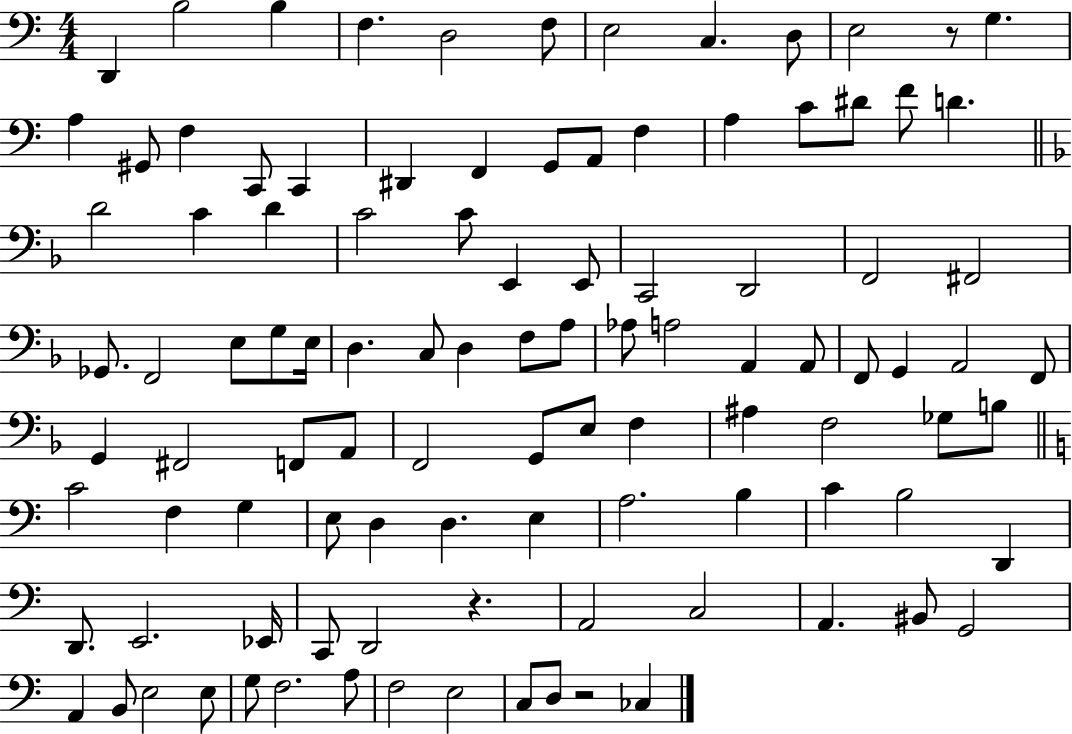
D2/q B3/h B3/q F3/q. D3/h F3/e E3/h C3/q. D3/e E3/h R/e G3/q. A3/q G#2/e F3/q C2/e C2/q D#2/q F2/q G2/e A2/e F3/q A3/q C4/e D#4/e F4/e D4/q. D4/h C4/q D4/q C4/h C4/e E2/q E2/e C2/h D2/h F2/h F#2/h Gb2/e. F2/h E3/e G3/e E3/s D3/q. C3/e D3/q F3/e A3/e Ab3/e A3/h A2/q A2/e F2/e G2/q A2/h F2/e G2/q F#2/h F2/e A2/e F2/h G2/e E3/e F3/q A#3/q F3/h Gb3/e B3/e C4/h F3/q G3/q E3/e D3/q D3/q. E3/q A3/h. B3/q C4/q B3/h D2/q D2/e. E2/h. Eb2/s C2/e D2/h R/q. A2/h C3/h A2/q. B#2/e G2/h A2/q B2/e E3/h E3/e G3/e F3/h. A3/e F3/h E3/h C3/e D3/e R/h Cb3/q